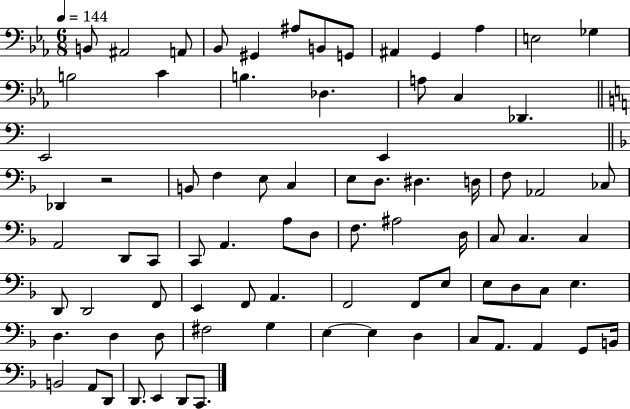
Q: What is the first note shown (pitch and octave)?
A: B2